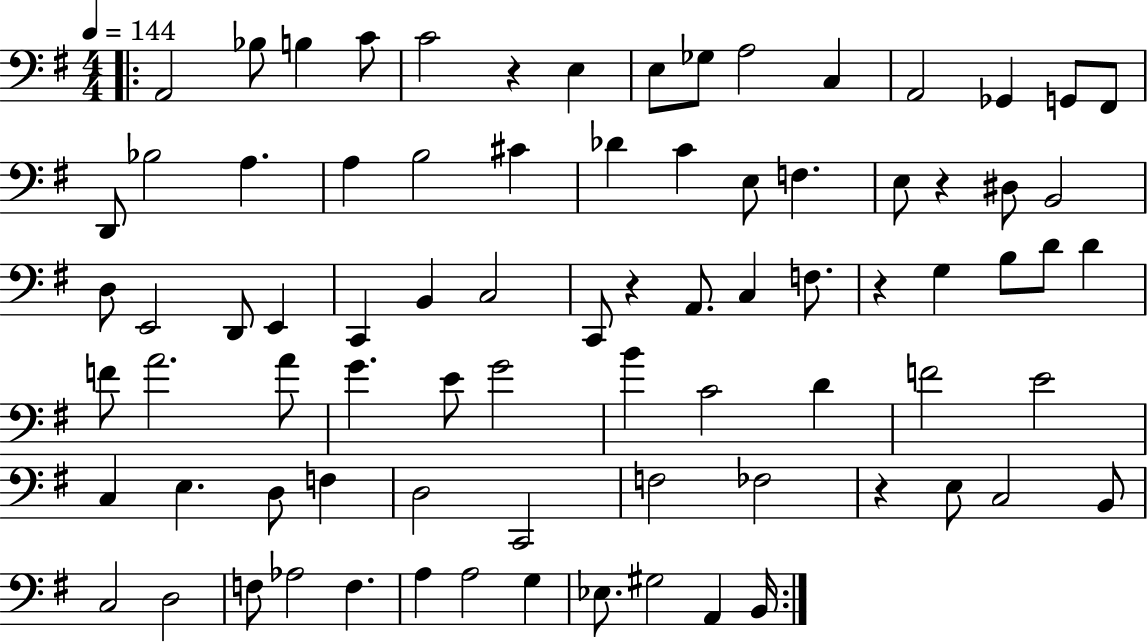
{
  \clef bass
  \numericTimeSignature
  \time 4/4
  \key g \major
  \tempo 4 = 144
  \repeat volta 2 { \bar ".|:" a,2 bes8 b4 c'8 | c'2 r4 e4 | e8 ges8 a2 c4 | a,2 ges,4 g,8 fis,8 | \break d,8 bes2 a4. | a4 b2 cis'4 | des'4 c'4 e8 f4. | e8 r4 dis8 b,2 | \break d8 e,2 d,8 e,4 | c,4 b,4 c2 | c,8 r4 a,8. c4 f8. | r4 g4 b8 d'8 d'4 | \break f'8 a'2. a'8 | g'4. e'8 g'2 | b'4 c'2 d'4 | f'2 e'2 | \break c4 e4. d8 f4 | d2 c,2 | f2 fes2 | r4 e8 c2 b,8 | \break c2 d2 | f8 aes2 f4. | a4 a2 g4 | ees8. gis2 a,4 b,16 | \break }
}